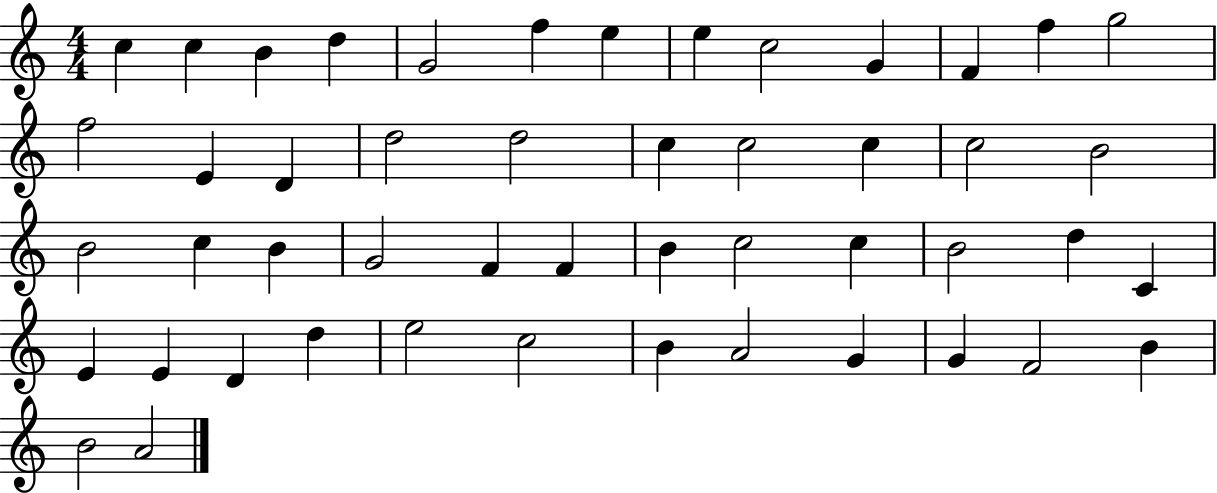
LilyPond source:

{
  \clef treble
  \numericTimeSignature
  \time 4/4
  \key c \major
  c''4 c''4 b'4 d''4 | g'2 f''4 e''4 | e''4 c''2 g'4 | f'4 f''4 g''2 | \break f''2 e'4 d'4 | d''2 d''2 | c''4 c''2 c''4 | c''2 b'2 | \break b'2 c''4 b'4 | g'2 f'4 f'4 | b'4 c''2 c''4 | b'2 d''4 c'4 | \break e'4 e'4 d'4 d''4 | e''2 c''2 | b'4 a'2 g'4 | g'4 f'2 b'4 | \break b'2 a'2 | \bar "|."
}